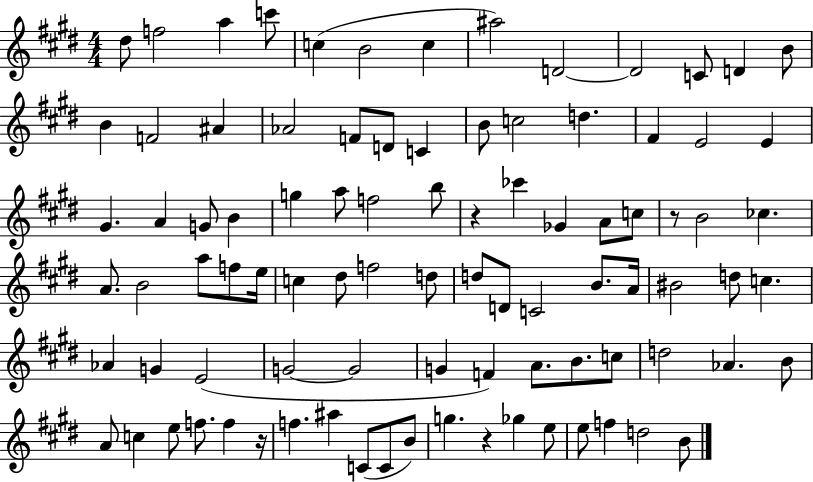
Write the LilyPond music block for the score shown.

{
  \clef treble
  \numericTimeSignature
  \time 4/4
  \key e \major
  dis''8 f''2 a''4 c'''8 | c''4( b'2 c''4 | ais''2) d'2~ | d'2 c'8 d'4 b'8 | \break b'4 f'2 ais'4 | aes'2 f'8 d'8 c'4 | b'8 c''2 d''4. | fis'4 e'2 e'4 | \break gis'4. a'4 g'8 b'4 | g''4 a''8 f''2 b''8 | r4 ces'''4 ges'4 a'8 c''8 | r8 b'2 ces''4. | \break a'8. b'2 a''8 f''8 e''16 | c''4 dis''8 f''2 d''8 | d''8 d'8 c'2 b'8. a'16 | bis'2 d''8 c''4. | \break aes'4 g'4 e'2( | g'2~ g'2 | g'4 f'4) a'8. b'8. c''8 | d''2 aes'4. b'8 | \break a'8 c''4 e''8 f''8. f''4 r16 | f''4. ais''4 c'8( c'8 b'8) | g''4. r4 ges''4 e''8 | e''8 f''4 d''2 b'8 | \break \bar "|."
}